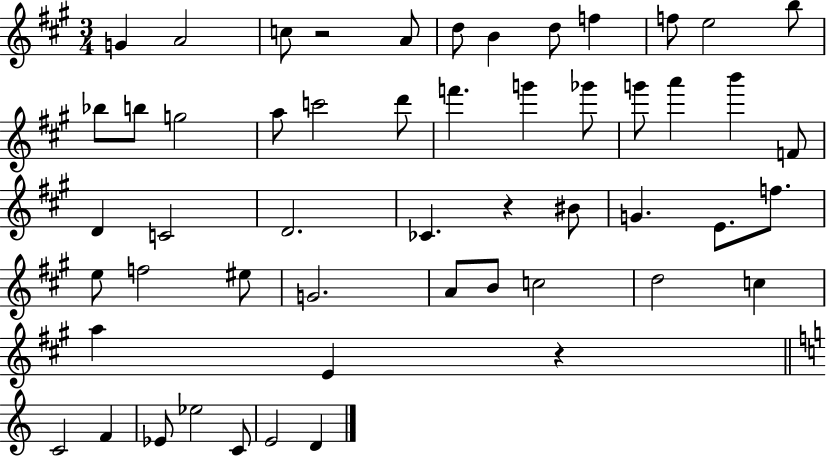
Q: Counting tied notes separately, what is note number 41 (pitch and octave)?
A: C5